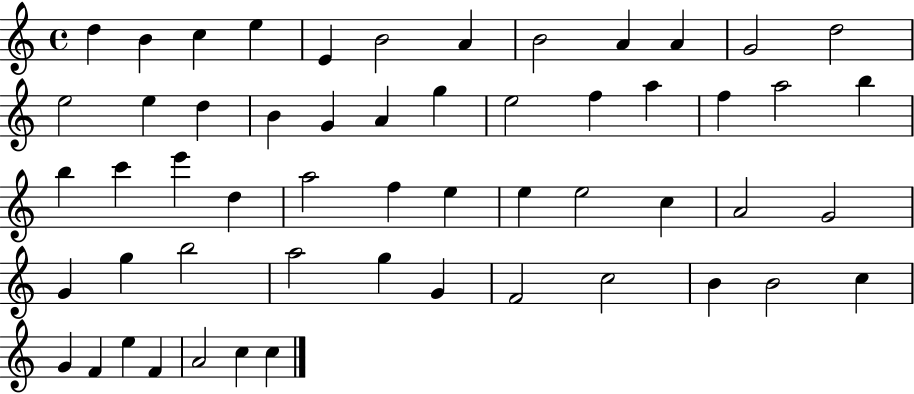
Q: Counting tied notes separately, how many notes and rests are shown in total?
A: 55